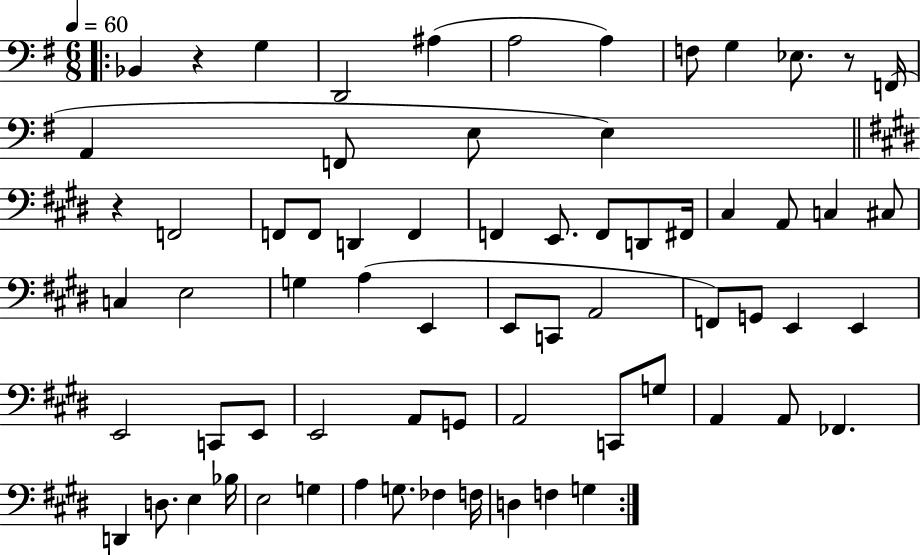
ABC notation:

X:1
T:
M:6/8
L:1/8
Q:1/4=60
K:G clef=bass
|: _B,,2 z2 G,2 | D,,4 (^A,2 | A,4 A,2) | =F, G,2 _E,3/2 z (=F,,/2 |
A,,2 =F,, E, E,2) ||
K:E clef=bass
z2 =F,,4 | =F,, =F,, =D,,2 =F,,2 | =F,,2 E,,3/2 =F,, =D,, ^F,,/2 | C,2 A,, =C,2 ^C, |
=C,2 E,4 | =G,2 (A,2 E,,2 | E,, =C,, A,,4 | =F,,) =G,, E,,2 E,,2 |
E,,4 =C,, E,, | E,,4 A,, =G,, | A,,4 =C,, =G, | A,,2 A,, _F,,3 |
=D,,2 =D,3/2 E,2 _B,/2 | E,4 =G,2 | A,2 =G,3/2 _F,2 =F,/2 | =D,2 =F,2 =G,2 :|